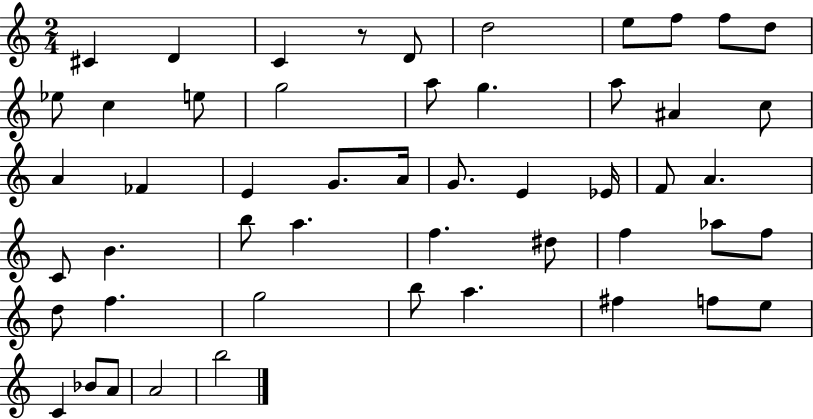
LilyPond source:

{
  \clef treble
  \numericTimeSignature
  \time 2/4
  \key c \major
  cis'4 d'4 | c'4 r8 d'8 | d''2 | e''8 f''8 f''8 d''8 | \break ees''8 c''4 e''8 | g''2 | a''8 g''4. | a''8 ais'4 c''8 | \break a'4 fes'4 | e'4 g'8. a'16 | g'8. e'4 ees'16 | f'8 a'4. | \break c'8 b'4. | b''8 a''4. | f''4. dis''8 | f''4 aes''8 f''8 | \break d''8 f''4. | g''2 | b''8 a''4. | fis''4 f''8 e''8 | \break c'4 bes'8 a'8 | a'2 | b''2 | \bar "|."
}